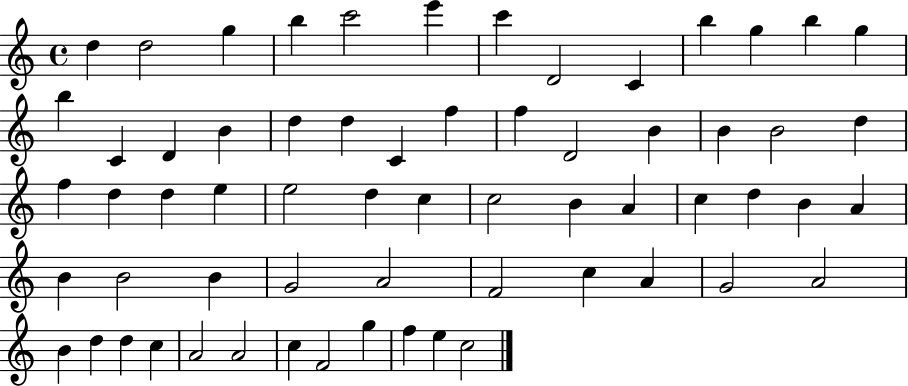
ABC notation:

X:1
T:
M:C
L:1/8
K:C
d2 d4 g2 | b2 c'4 e'2 | c'2 D4 C2 | b2 g2 b2 g2 |
b2 C2 D2 B2 | d2 d2 C2 f2 | f2 D4 B2 | B2 B4 d2 |
f2 d2 d2 e2 | e4 d2 c2 | c4 B2 A2 | c2 d2 B2 A2 |
B2 B4 B2 | G4 A4 | F4 c2 A2 | G4 A4 |
B2 d2 d2 c2 | A4 A4 | c2 F4 g2 | f2 e2 c4 |]